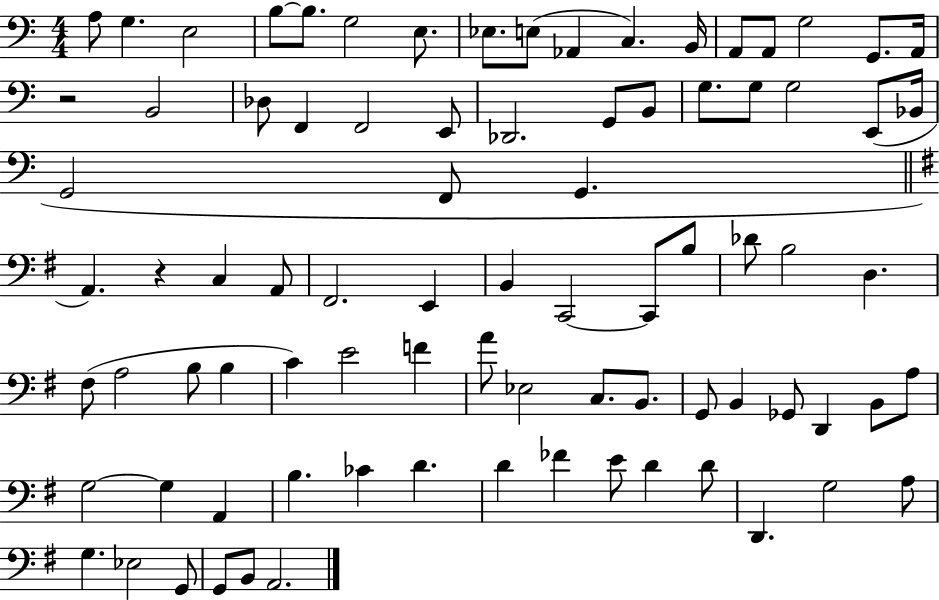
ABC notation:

X:1
T:
M:4/4
L:1/8
K:C clef=bass
A, G,3 E,4 | B,- B,3/2 G,4 E,3/2 | _E,3/2 (=E, _A,,2 C,3) B,,/2 | A,, A,, G,4 G,,3/2 A,,/2 |
z4 B,,4 | _D, F,,2 F,,4 E,, | _D,,6 G,, B,, | G,3/2 G, G,4 (E,, _B,,/2 |
G,,4 F,, G,,3 ||
K:G clef=bass
A,,3) z2 C,2 A,, | F,,6 E,,2 | B,,2 C,,4- C,, B, | _D B,4 =D,3 |
(F, A,4 B, B,2 | C2) E4 =F2 | A _E,4 C,3/2 B,,3/2 | G,, B,,2 _G,, D,,2 B,, A, |
G,4- G,2 A,,2 | B,3 _C2 D3 | D2 _F2 E D2 D | D,,3 G,4 A, |
G,3 _E,4 G,, | G,, B,, A,,6 |]